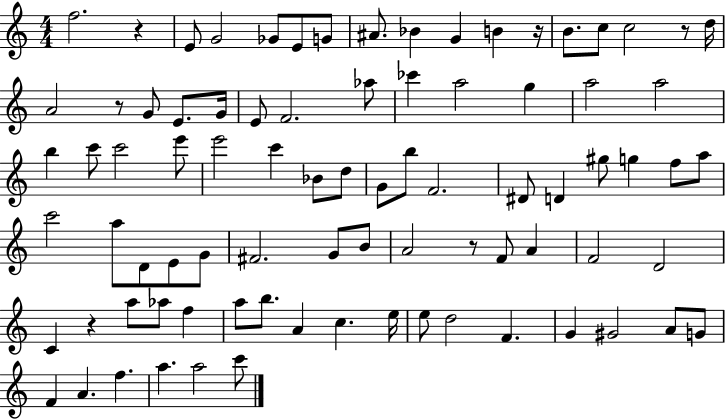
F5/h. R/q E4/e G4/h Gb4/e E4/e G4/e A#4/e. Bb4/q G4/q B4/q R/s B4/e. C5/e C5/h R/e D5/s A4/h R/e G4/e E4/e. G4/s E4/e F4/h. Ab5/e Cb6/q A5/h G5/q A5/h A5/h B5/q C6/e C6/h E6/e E6/h C6/q Bb4/e D5/e G4/e B5/e F4/h. D#4/e D4/q G#5/e G5/q F5/e A5/e C6/h A5/e D4/e E4/e G4/e F#4/h. G4/e B4/e A4/h R/e F4/e A4/q F4/h D4/h C4/q R/q A5/e Ab5/e F5/q A5/e B5/e. A4/q C5/q. E5/s E5/e D5/h F4/q. G4/q G#4/h A4/e G4/e F4/q A4/q. F5/q. A5/q. A5/h C6/e